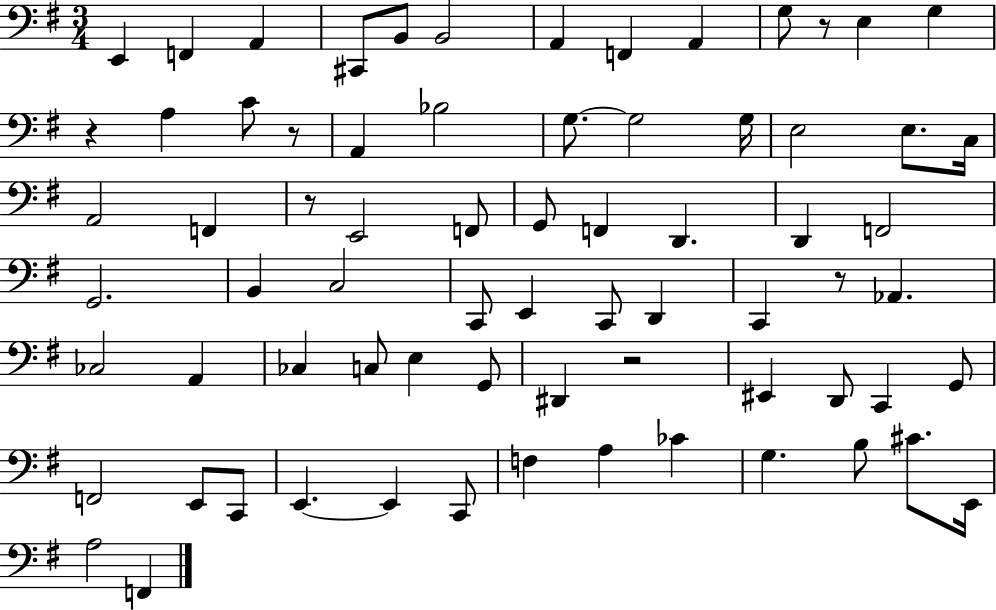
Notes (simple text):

E2/q F2/q A2/q C#2/e B2/e B2/h A2/q F2/q A2/q G3/e R/e E3/q G3/q R/q A3/q C4/e R/e A2/q Bb3/h G3/e. G3/h G3/s E3/h E3/e. C3/s A2/h F2/q R/e E2/h F2/e G2/e F2/q D2/q. D2/q F2/h G2/h. B2/q C3/h C2/e E2/q C2/e D2/q C2/q R/e Ab2/q. Cb3/h A2/q Cb3/q C3/e E3/q G2/e D#2/q R/h E#2/q D2/e C2/q G2/e F2/h E2/e C2/e E2/q. E2/q C2/e F3/q A3/q Cb4/q G3/q. B3/e C#4/e. E2/s A3/h F2/q